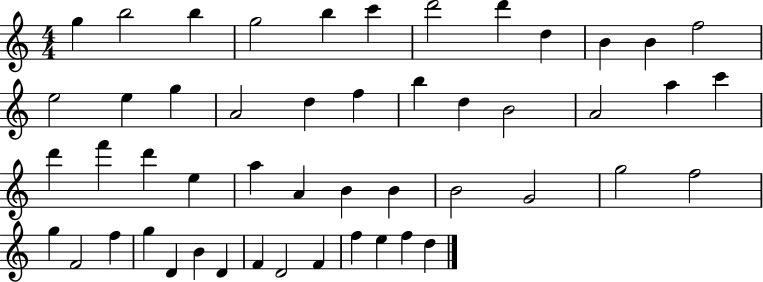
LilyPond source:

{
  \clef treble
  \numericTimeSignature
  \time 4/4
  \key c \major
  g''4 b''2 b''4 | g''2 b''4 c'''4 | d'''2 d'''4 d''4 | b'4 b'4 f''2 | \break e''2 e''4 g''4 | a'2 d''4 f''4 | b''4 d''4 b'2 | a'2 a''4 c'''4 | \break d'''4 f'''4 d'''4 e''4 | a''4 a'4 b'4 b'4 | b'2 g'2 | g''2 f''2 | \break g''4 f'2 f''4 | g''4 d'4 b'4 d'4 | f'4 d'2 f'4 | f''4 e''4 f''4 d''4 | \break \bar "|."
}